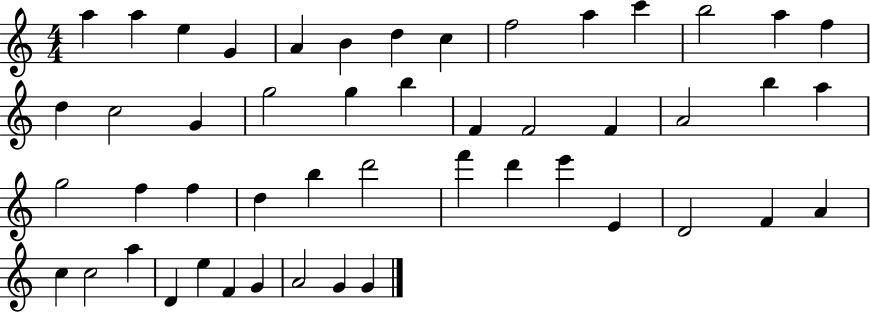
A5/q A5/q E5/q G4/q A4/q B4/q D5/q C5/q F5/h A5/q C6/q B5/h A5/q F5/q D5/q C5/h G4/q G5/h G5/q B5/q F4/q F4/h F4/q A4/h B5/q A5/q G5/h F5/q F5/q D5/q B5/q D6/h F6/q D6/q E6/q E4/q D4/h F4/q A4/q C5/q C5/h A5/q D4/q E5/q F4/q G4/q A4/h G4/q G4/q